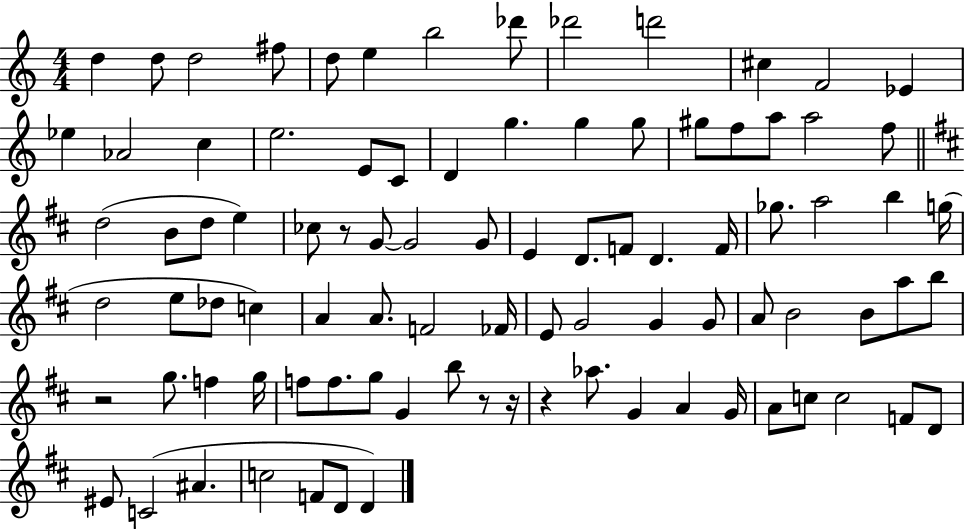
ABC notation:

X:1
T:
M:4/4
L:1/8
K:C
d2 d d4 ^f | d e2 b4 _d' | _d'4 =d'4 | ^c2 F4 _E2 |
_e2 _A4 c2 | e6 E C | D2 g3 g2 g | ^g f a a4 f ||
K:D
(d4 B d e2) | _c z G- G4 G | E2 D3/2 =F D3 =F/2 | _g3/2 a4 b2 (=g/2 |
d4 e _d =c2) | A2 A3/2 =F4 _F/2 | E G4 G2 G | A B4 B a b |
z4 g3/2 =f2 g/2 | =f =f3/2 g G2 b z z/2 | z2 _a3/2 G2 =A2 G/2 | A =c =c4 =F D |
^E (=C4 ^A3 | =c4 =F D D2) |]